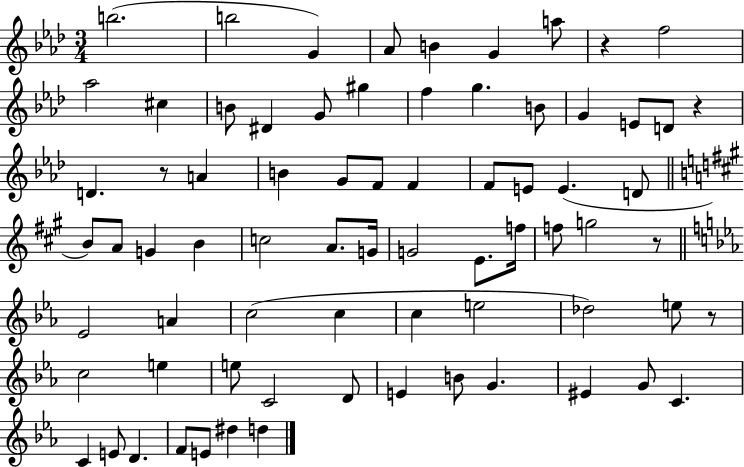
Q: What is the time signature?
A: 3/4